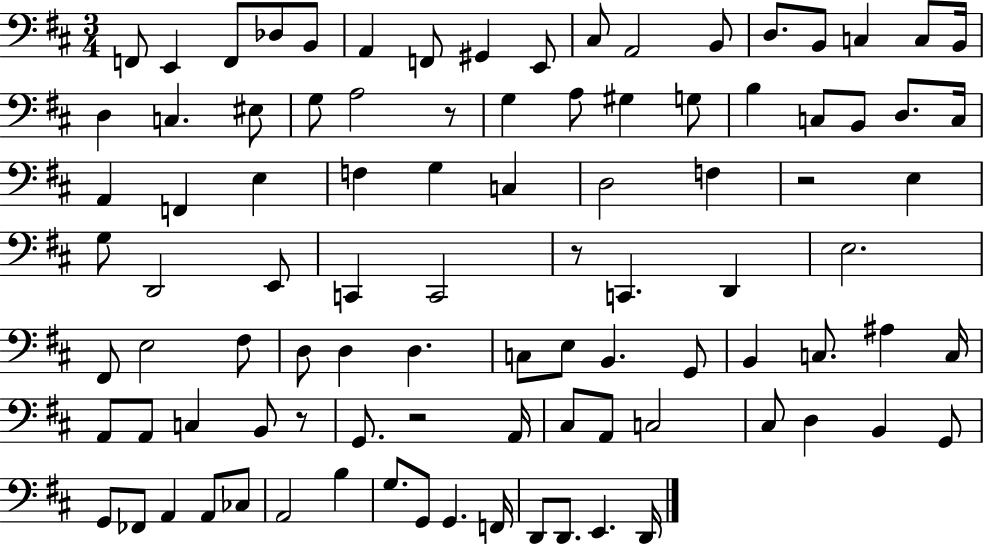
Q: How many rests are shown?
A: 5